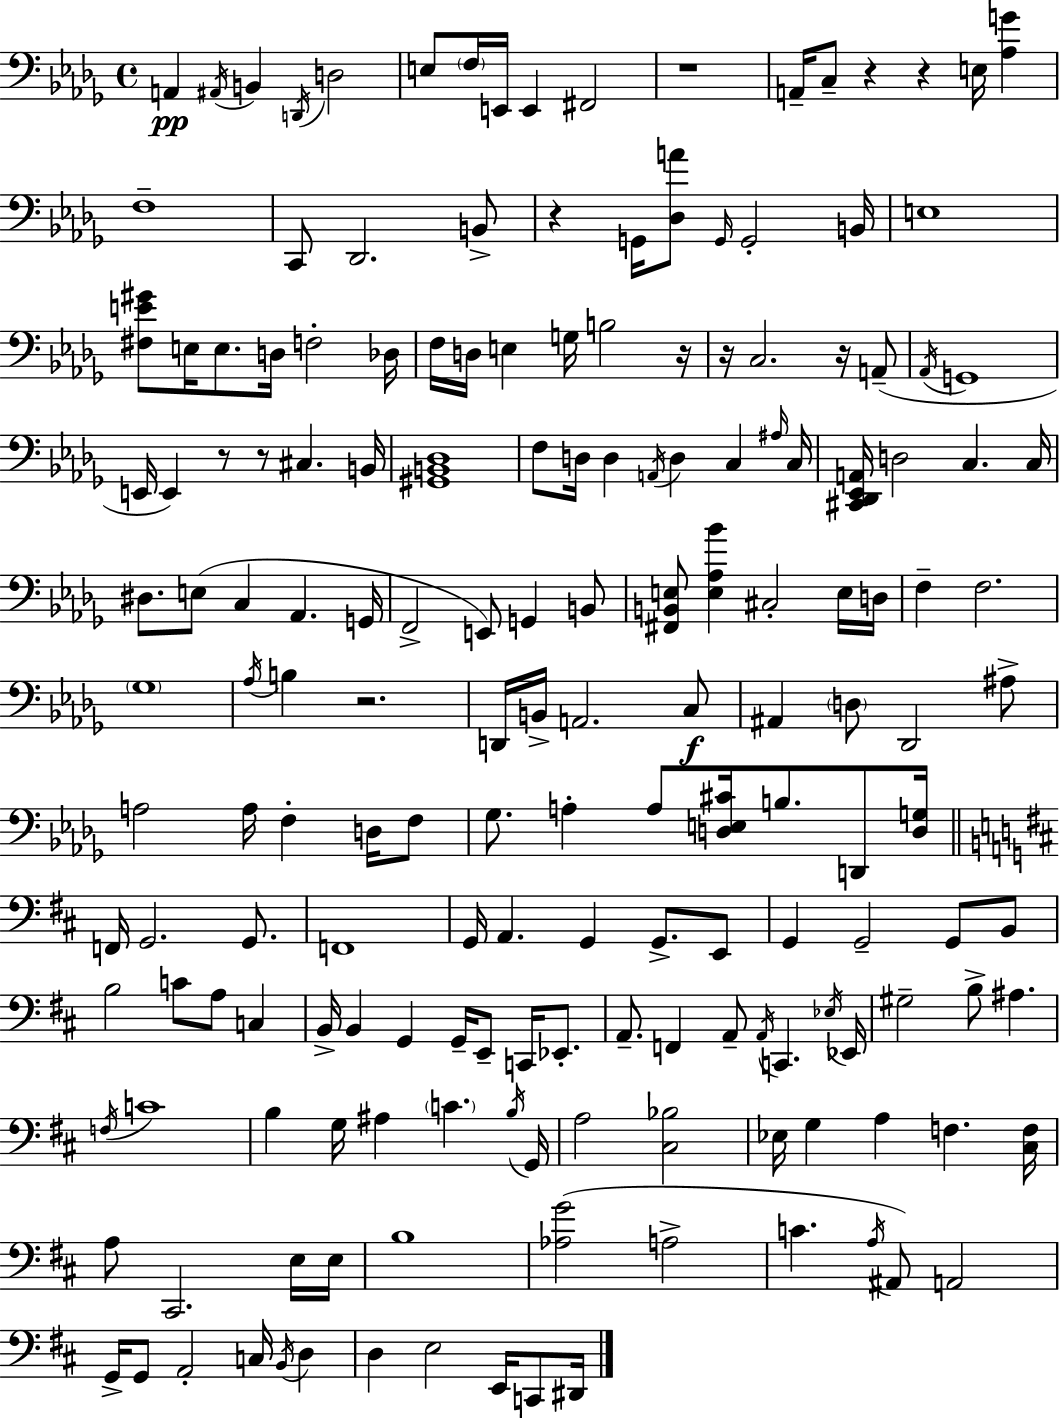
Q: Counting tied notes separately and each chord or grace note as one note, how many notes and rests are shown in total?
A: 176